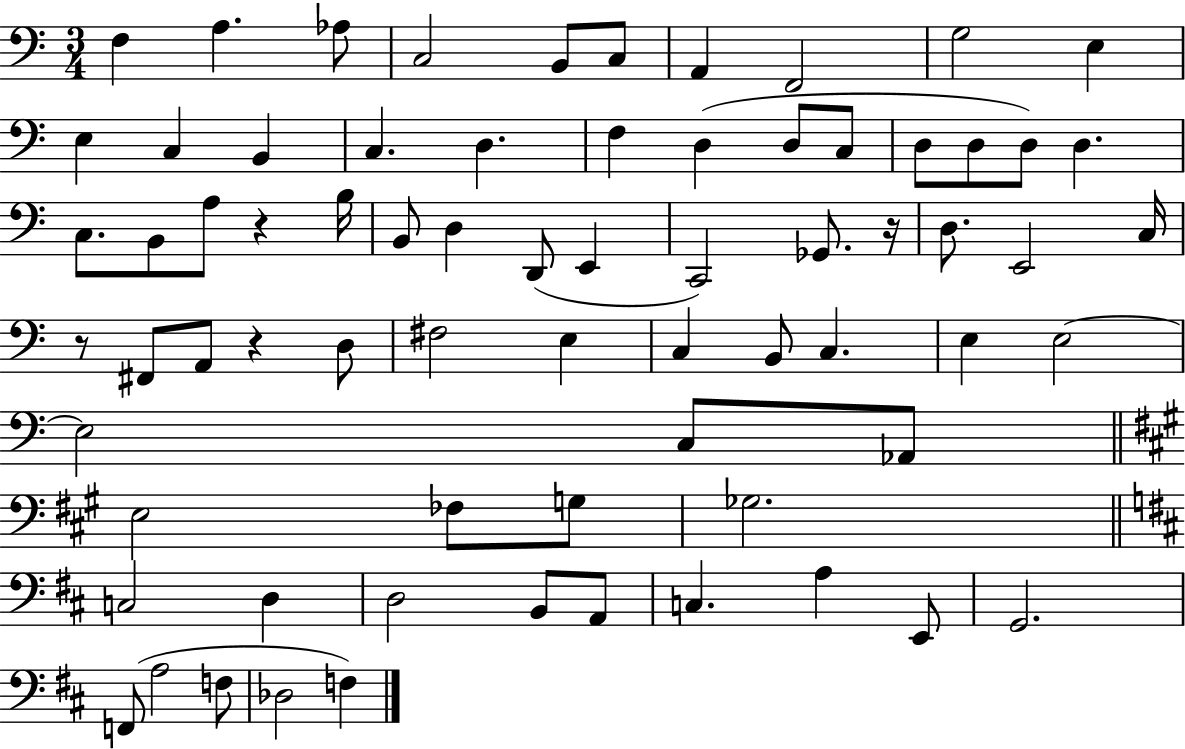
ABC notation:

X:1
T:
M:3/4
L:1/8
K:C clef=bass
F,2 A,3 _A, | C,4 B,, C, | A,,2 F,,4 | G,4 E,2 |
E,2 C,2 B,,2 | C,3 D,3 | F,2 (D,2 D, C, | D, D, D,) D,3 |
C,3/2 B,, A, z2 B,/2 | B,, D,2 (D,, E,,2 | C,,4) _G,,3/2 z/2 | D,3/2 E,,4 C,/2 |
z ^F,, A,, z2 D, | ^F,4 E,2 | C,2 B,, C,3 | E,2 E,4- |
E,4 C, _A,, ||
K:A clef=bass
E,4 _F, =G, | _G,6 ||
K:Bm clef=bass
=C,4 D,2 | D,4 B,, A,, | =C,3 A,2 E,, | G,,6 |
(=F,, A,4 =F, | _D,4 =F,2) |]